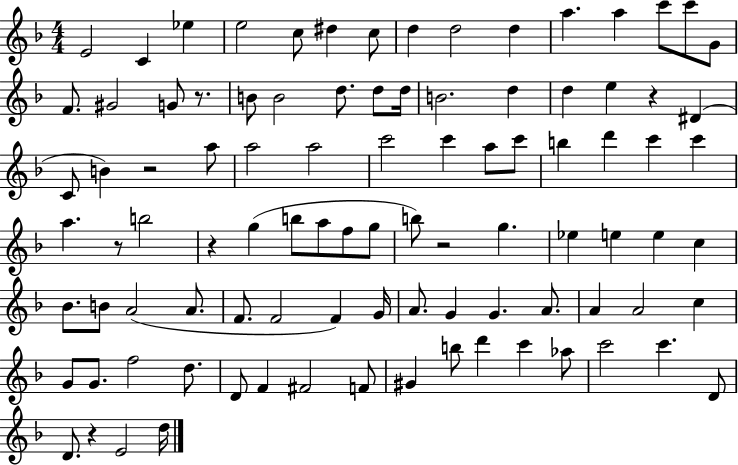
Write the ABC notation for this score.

X:1
T:
M:4/4
L:1/8
K:F
E4 C2 _e2 | e4 c ^d2 c | d2 d4 d2 | a3 a2 c' c' G |
F3/2 ^G4 =G z3/2 | =B =B4 d3/2 d d/2 | =B6 d2 | d2 e2 z2 (^D2 |
C =B2) z4 a | a4 a4 | c'4 c'2 a c' | =b2 d'2 c'2 c'2 |
a3 z =b4 | z2 (g2 =b a f g | =b) z4 g3 | _e2 =e2 =e2 c2 |
B3/2 =B (A4 A3/2 | F3/2 F4 F2) G/2 | A3/2 G2 G3 A3/2 | A2 A4 c2 |
G G3/2 f4 d3/2 | D F2 ^F4 =F | ^G2 =b d'2 c'2 _a | c'4 c'3 D |
D3/2 z2 E4 d/2 |]